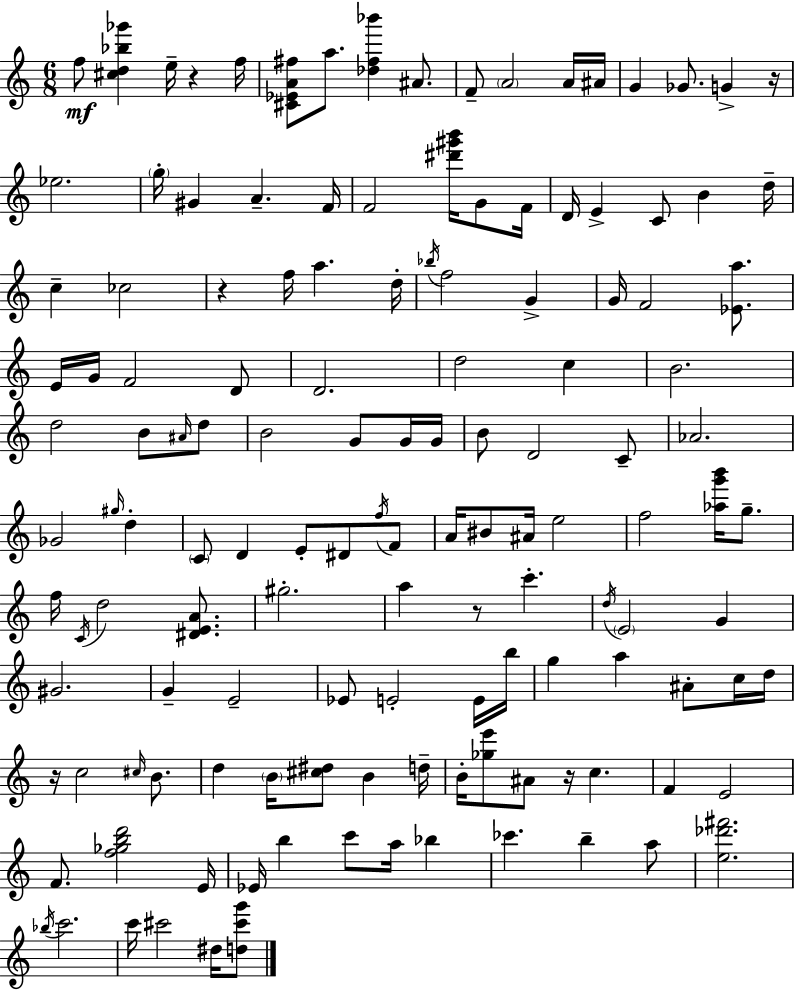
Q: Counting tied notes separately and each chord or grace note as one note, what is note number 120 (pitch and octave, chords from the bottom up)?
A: Bb5